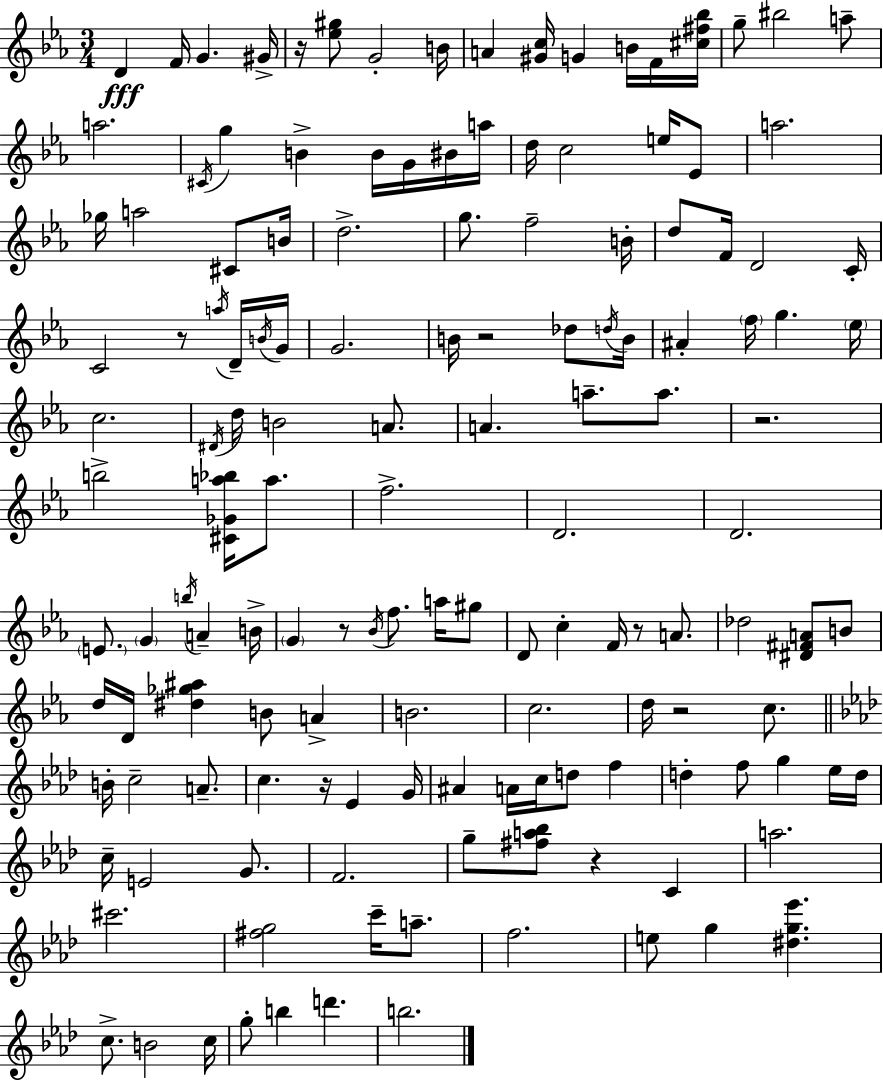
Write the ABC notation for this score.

X:1
T:
M:3/4
L:1/8
K:Eb
!fff!D2 F/2 G3 !accent!^G/2 | z/2 [e^g] .=G4 =B/2 | =A2 [^Gc]/2 =G2 =B/2 F/2 [^c^f_b]/2 | !tenuto!g ^b4 !tenuto!=a |
=a6 | {/^C/2} g2 !accent!=B2 =B/2 G/2 ^B/2 =a/2 | d/2 c4 =e/2 _E | =a6 |
_g/2 =a4 ^C =B/2 | !accent!d6 | g3/2 !tenuto!f4 .=B/2 | d F/2 D4 .C/2 |
C4 z {/=a/2} !tenuto!D/2 {/=B/2} G/2 | G6 | =B/2 z4 _d {/=d/2} =B/2 | .^A2 f/2 g3 e/2 |
c6 | {/^D/2} =d/2 =B4 =A3/2 | =A3 !tenuto!=a3/2 =a3/2 | z6 |
!accent!=b4 [^C_G=a_b]/2 =a3/2 | !accent!f6 | D6 | D6 |
=E3/2 G2 {/=b/2} !tenuto!=A2 !accent!=B/2 | G2 z {/B/2} f3/2 =a/2 ^g | D .c2 F/2 z =A3/2 | _d4 [^D^F=A] =B |
d/2 D/2 [^d_g^a]2 =B !accent!=A2 | =B6 | c6 | d/2 z4 c3/2 ||
K:Ab
.=B/2 !tenuto!c4 !tenuto!=A3/2 | c3 z/2 E2 G/2 | ^A2 =A/2 c/2 =d f2 | .=d2 f g2 e/2 =d/2 |
!tenuto!c/2 =E4 G3/2 | F6 | !tenuto!g [^f=ab] z2 C2 | =a6 |
^c'6 | [^fg]4 !tenuto!c'/2 !tenuto!=a3/2 | f6 | =e g2 [^dg_e']3 |
!accent!c3/2 =B4 c/2 | .g =b2 =d'3 | =b6 |]